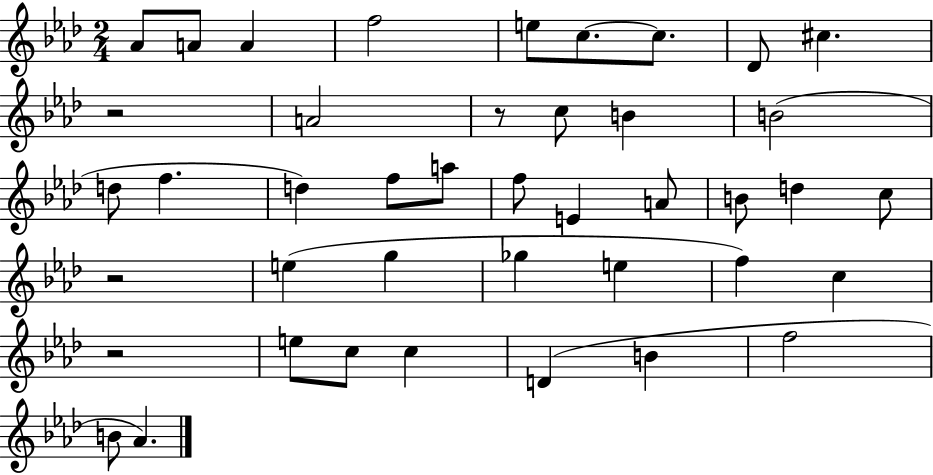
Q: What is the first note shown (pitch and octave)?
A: Ab4